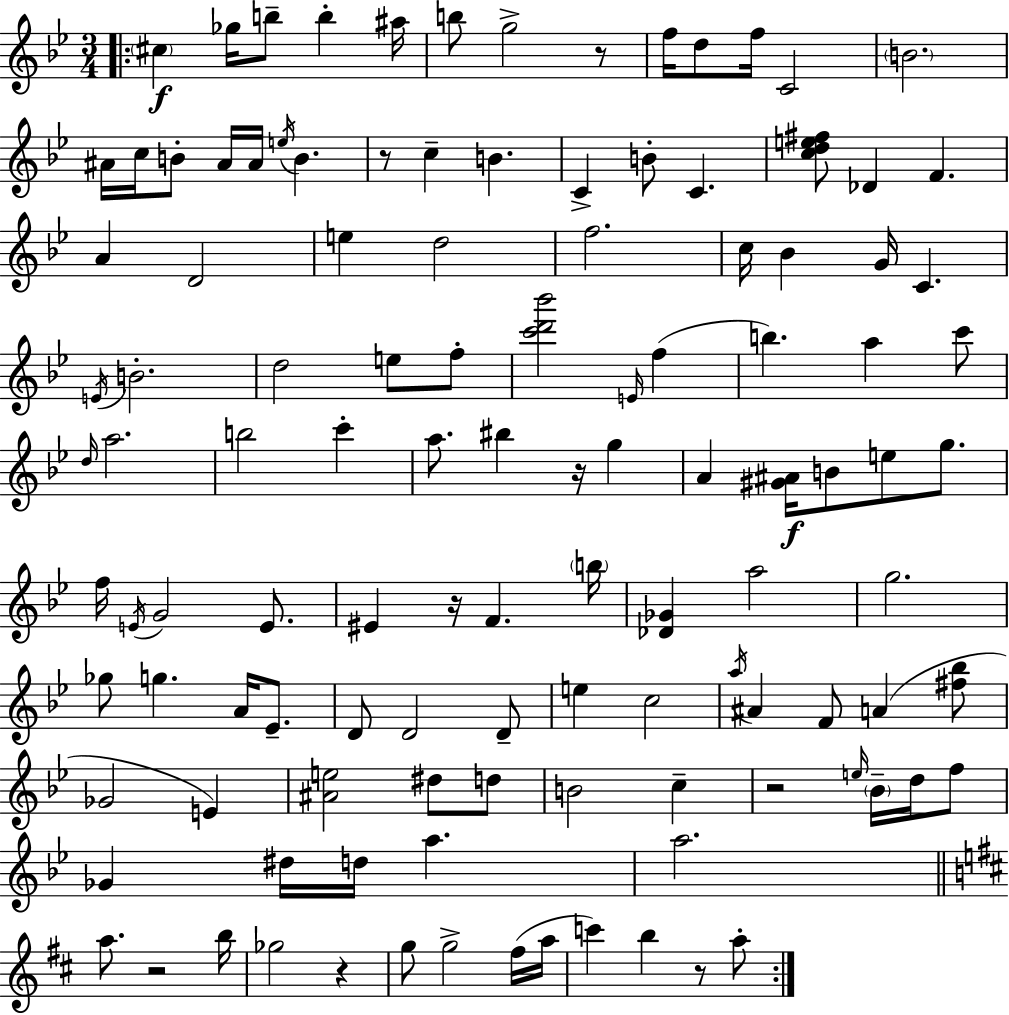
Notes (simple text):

C#5/q Gb5/s B5/e B5/q A#5/s B5/e G5/h R/e F5/s D5/e F5/s C4/h B4/h. A#4/s C5/s B4/e A#4/s A#4/s {E5/s} B4/q. R/e C5/q B4/q. C4/q B4/e C4/q. [C5,D5,E5,F#5]/e Db4/q F4/q. A4/q D4/h E5/q D5/h F5/h. C5/s Bb4/q G4/s C4/q. {E4/s} B4/h. D5/h E5/e F5/e [C6,D6,Bb6]/h {E4/s} F5/q B5/q. A5/q C6/e {D5/s} A5/h. B5/h C6/q A5/e. B#5/q R/s G5/q A4/q [G#4,A#4]/s B4/e E5/e G5/e. F5/s {E4/s} G4/h E4/e. E#4/q R/s F4/q. B5/s [Db4,Gb4]/q A5/h G5/h. Gb5/e G5/q. A4/s Eb4/e. D4/e D4/h D4/e E5/q C5/h {A5/s} A#4/q F4/e A4/q [F#5,Bb5]/e Gb4/h E4/q [A#4,E5]/h D#5/e D5/e B4/h C5/q R/h {E5/s} Bb4/s D5/s F5/e Gb4/q D#5/s D5/s A5/q. A5/h. A5/e. R/h B5/s Gb5/h R/q G5/e G5/h F#5/s A5/s C6/q B5/q R/e A5/e